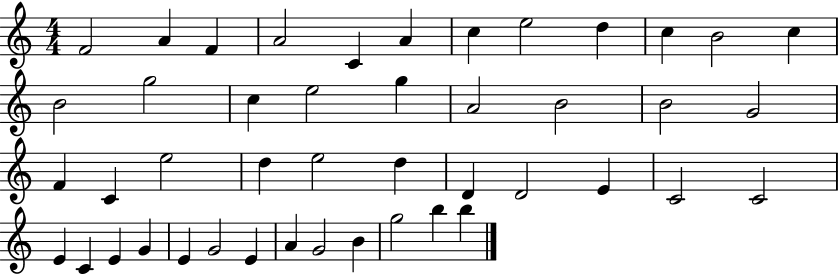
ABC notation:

X:1
T:
M:4/4
L:1/8
K:C
F4 A2 F2 | A4 C2 A2 | c2 e4 d2 | c2 B4 c2 |
B4 g4 | c2 e4 g2 | A4 B4 | B4 G4 |
F2 C2 e4 | d2 e4 d2 | D2 D4 E2 | C4 C4 |
E2 C2 E2 G2 | E2 G4 E2 | A2 G4 B2 | g4 b2 b2 |]